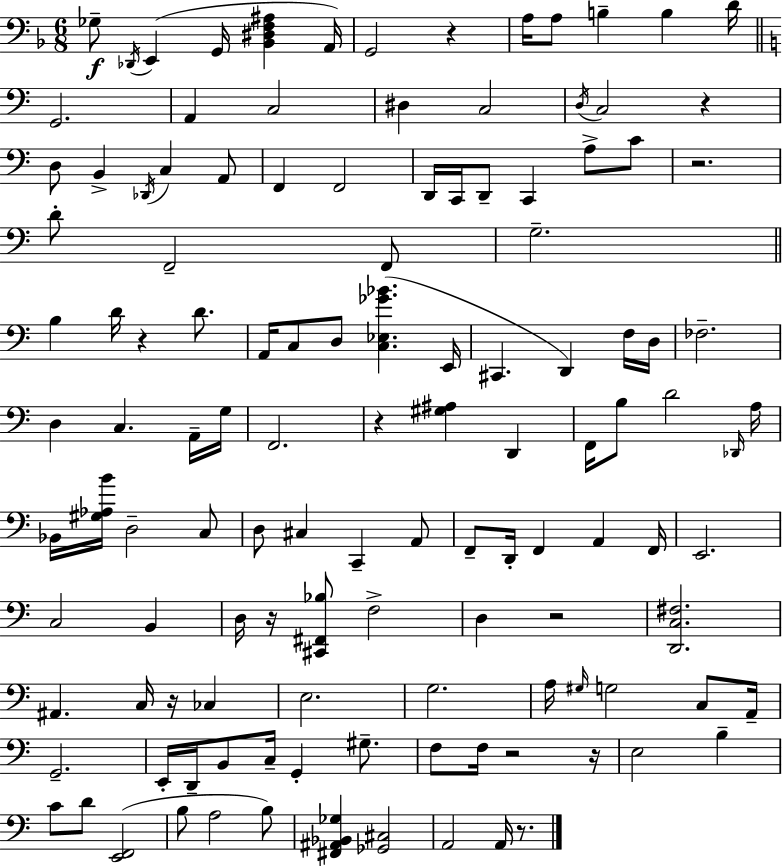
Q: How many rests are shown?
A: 11